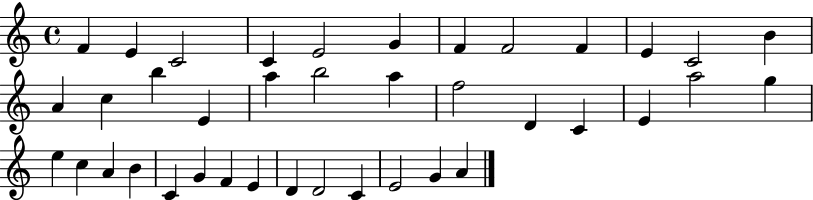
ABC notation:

X:1
T:
M:C
L:1/8
K:C
F2 E2 C4 | C2 E4 G2 | F2 F4 F2 | E2 C4 B2 |
A2 c2 b2 E2 | a2 b4 a2 | f4 D2 C2 | E2 a4 g2 |
e2 c2 A2 B2 | C2 G2 F2 E2 | D2 D4 C2 | E4 G2 A2 |]